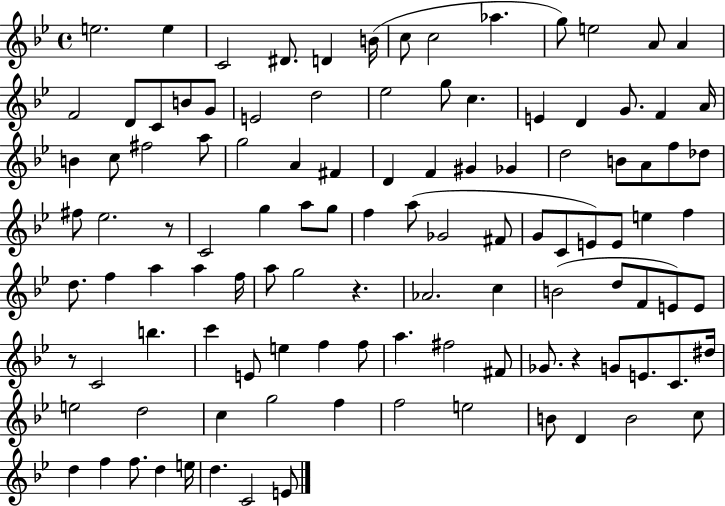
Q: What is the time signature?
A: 4/4